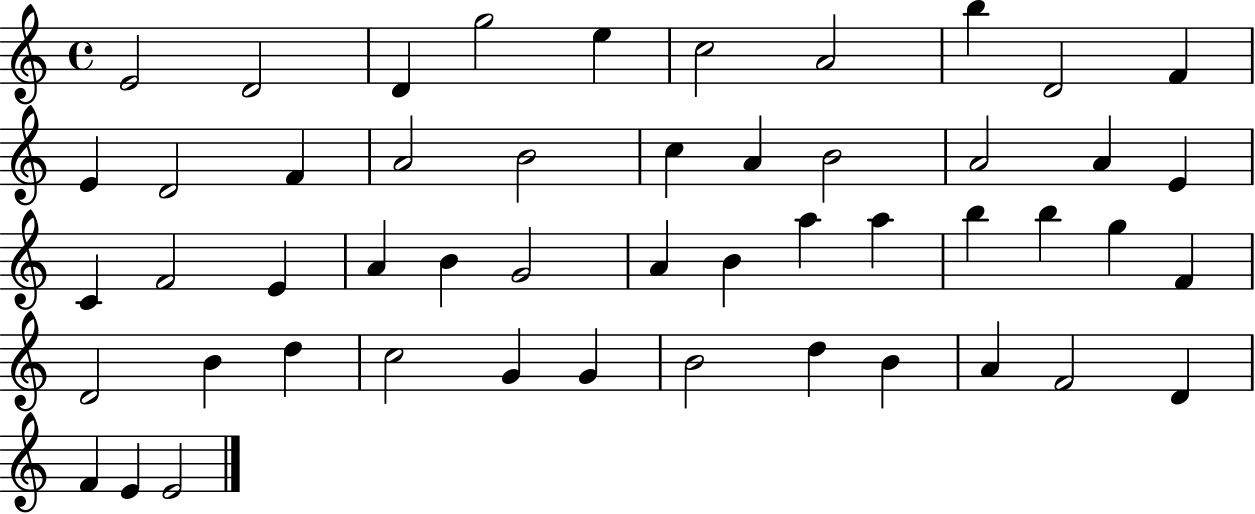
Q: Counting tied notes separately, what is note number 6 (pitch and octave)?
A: C5